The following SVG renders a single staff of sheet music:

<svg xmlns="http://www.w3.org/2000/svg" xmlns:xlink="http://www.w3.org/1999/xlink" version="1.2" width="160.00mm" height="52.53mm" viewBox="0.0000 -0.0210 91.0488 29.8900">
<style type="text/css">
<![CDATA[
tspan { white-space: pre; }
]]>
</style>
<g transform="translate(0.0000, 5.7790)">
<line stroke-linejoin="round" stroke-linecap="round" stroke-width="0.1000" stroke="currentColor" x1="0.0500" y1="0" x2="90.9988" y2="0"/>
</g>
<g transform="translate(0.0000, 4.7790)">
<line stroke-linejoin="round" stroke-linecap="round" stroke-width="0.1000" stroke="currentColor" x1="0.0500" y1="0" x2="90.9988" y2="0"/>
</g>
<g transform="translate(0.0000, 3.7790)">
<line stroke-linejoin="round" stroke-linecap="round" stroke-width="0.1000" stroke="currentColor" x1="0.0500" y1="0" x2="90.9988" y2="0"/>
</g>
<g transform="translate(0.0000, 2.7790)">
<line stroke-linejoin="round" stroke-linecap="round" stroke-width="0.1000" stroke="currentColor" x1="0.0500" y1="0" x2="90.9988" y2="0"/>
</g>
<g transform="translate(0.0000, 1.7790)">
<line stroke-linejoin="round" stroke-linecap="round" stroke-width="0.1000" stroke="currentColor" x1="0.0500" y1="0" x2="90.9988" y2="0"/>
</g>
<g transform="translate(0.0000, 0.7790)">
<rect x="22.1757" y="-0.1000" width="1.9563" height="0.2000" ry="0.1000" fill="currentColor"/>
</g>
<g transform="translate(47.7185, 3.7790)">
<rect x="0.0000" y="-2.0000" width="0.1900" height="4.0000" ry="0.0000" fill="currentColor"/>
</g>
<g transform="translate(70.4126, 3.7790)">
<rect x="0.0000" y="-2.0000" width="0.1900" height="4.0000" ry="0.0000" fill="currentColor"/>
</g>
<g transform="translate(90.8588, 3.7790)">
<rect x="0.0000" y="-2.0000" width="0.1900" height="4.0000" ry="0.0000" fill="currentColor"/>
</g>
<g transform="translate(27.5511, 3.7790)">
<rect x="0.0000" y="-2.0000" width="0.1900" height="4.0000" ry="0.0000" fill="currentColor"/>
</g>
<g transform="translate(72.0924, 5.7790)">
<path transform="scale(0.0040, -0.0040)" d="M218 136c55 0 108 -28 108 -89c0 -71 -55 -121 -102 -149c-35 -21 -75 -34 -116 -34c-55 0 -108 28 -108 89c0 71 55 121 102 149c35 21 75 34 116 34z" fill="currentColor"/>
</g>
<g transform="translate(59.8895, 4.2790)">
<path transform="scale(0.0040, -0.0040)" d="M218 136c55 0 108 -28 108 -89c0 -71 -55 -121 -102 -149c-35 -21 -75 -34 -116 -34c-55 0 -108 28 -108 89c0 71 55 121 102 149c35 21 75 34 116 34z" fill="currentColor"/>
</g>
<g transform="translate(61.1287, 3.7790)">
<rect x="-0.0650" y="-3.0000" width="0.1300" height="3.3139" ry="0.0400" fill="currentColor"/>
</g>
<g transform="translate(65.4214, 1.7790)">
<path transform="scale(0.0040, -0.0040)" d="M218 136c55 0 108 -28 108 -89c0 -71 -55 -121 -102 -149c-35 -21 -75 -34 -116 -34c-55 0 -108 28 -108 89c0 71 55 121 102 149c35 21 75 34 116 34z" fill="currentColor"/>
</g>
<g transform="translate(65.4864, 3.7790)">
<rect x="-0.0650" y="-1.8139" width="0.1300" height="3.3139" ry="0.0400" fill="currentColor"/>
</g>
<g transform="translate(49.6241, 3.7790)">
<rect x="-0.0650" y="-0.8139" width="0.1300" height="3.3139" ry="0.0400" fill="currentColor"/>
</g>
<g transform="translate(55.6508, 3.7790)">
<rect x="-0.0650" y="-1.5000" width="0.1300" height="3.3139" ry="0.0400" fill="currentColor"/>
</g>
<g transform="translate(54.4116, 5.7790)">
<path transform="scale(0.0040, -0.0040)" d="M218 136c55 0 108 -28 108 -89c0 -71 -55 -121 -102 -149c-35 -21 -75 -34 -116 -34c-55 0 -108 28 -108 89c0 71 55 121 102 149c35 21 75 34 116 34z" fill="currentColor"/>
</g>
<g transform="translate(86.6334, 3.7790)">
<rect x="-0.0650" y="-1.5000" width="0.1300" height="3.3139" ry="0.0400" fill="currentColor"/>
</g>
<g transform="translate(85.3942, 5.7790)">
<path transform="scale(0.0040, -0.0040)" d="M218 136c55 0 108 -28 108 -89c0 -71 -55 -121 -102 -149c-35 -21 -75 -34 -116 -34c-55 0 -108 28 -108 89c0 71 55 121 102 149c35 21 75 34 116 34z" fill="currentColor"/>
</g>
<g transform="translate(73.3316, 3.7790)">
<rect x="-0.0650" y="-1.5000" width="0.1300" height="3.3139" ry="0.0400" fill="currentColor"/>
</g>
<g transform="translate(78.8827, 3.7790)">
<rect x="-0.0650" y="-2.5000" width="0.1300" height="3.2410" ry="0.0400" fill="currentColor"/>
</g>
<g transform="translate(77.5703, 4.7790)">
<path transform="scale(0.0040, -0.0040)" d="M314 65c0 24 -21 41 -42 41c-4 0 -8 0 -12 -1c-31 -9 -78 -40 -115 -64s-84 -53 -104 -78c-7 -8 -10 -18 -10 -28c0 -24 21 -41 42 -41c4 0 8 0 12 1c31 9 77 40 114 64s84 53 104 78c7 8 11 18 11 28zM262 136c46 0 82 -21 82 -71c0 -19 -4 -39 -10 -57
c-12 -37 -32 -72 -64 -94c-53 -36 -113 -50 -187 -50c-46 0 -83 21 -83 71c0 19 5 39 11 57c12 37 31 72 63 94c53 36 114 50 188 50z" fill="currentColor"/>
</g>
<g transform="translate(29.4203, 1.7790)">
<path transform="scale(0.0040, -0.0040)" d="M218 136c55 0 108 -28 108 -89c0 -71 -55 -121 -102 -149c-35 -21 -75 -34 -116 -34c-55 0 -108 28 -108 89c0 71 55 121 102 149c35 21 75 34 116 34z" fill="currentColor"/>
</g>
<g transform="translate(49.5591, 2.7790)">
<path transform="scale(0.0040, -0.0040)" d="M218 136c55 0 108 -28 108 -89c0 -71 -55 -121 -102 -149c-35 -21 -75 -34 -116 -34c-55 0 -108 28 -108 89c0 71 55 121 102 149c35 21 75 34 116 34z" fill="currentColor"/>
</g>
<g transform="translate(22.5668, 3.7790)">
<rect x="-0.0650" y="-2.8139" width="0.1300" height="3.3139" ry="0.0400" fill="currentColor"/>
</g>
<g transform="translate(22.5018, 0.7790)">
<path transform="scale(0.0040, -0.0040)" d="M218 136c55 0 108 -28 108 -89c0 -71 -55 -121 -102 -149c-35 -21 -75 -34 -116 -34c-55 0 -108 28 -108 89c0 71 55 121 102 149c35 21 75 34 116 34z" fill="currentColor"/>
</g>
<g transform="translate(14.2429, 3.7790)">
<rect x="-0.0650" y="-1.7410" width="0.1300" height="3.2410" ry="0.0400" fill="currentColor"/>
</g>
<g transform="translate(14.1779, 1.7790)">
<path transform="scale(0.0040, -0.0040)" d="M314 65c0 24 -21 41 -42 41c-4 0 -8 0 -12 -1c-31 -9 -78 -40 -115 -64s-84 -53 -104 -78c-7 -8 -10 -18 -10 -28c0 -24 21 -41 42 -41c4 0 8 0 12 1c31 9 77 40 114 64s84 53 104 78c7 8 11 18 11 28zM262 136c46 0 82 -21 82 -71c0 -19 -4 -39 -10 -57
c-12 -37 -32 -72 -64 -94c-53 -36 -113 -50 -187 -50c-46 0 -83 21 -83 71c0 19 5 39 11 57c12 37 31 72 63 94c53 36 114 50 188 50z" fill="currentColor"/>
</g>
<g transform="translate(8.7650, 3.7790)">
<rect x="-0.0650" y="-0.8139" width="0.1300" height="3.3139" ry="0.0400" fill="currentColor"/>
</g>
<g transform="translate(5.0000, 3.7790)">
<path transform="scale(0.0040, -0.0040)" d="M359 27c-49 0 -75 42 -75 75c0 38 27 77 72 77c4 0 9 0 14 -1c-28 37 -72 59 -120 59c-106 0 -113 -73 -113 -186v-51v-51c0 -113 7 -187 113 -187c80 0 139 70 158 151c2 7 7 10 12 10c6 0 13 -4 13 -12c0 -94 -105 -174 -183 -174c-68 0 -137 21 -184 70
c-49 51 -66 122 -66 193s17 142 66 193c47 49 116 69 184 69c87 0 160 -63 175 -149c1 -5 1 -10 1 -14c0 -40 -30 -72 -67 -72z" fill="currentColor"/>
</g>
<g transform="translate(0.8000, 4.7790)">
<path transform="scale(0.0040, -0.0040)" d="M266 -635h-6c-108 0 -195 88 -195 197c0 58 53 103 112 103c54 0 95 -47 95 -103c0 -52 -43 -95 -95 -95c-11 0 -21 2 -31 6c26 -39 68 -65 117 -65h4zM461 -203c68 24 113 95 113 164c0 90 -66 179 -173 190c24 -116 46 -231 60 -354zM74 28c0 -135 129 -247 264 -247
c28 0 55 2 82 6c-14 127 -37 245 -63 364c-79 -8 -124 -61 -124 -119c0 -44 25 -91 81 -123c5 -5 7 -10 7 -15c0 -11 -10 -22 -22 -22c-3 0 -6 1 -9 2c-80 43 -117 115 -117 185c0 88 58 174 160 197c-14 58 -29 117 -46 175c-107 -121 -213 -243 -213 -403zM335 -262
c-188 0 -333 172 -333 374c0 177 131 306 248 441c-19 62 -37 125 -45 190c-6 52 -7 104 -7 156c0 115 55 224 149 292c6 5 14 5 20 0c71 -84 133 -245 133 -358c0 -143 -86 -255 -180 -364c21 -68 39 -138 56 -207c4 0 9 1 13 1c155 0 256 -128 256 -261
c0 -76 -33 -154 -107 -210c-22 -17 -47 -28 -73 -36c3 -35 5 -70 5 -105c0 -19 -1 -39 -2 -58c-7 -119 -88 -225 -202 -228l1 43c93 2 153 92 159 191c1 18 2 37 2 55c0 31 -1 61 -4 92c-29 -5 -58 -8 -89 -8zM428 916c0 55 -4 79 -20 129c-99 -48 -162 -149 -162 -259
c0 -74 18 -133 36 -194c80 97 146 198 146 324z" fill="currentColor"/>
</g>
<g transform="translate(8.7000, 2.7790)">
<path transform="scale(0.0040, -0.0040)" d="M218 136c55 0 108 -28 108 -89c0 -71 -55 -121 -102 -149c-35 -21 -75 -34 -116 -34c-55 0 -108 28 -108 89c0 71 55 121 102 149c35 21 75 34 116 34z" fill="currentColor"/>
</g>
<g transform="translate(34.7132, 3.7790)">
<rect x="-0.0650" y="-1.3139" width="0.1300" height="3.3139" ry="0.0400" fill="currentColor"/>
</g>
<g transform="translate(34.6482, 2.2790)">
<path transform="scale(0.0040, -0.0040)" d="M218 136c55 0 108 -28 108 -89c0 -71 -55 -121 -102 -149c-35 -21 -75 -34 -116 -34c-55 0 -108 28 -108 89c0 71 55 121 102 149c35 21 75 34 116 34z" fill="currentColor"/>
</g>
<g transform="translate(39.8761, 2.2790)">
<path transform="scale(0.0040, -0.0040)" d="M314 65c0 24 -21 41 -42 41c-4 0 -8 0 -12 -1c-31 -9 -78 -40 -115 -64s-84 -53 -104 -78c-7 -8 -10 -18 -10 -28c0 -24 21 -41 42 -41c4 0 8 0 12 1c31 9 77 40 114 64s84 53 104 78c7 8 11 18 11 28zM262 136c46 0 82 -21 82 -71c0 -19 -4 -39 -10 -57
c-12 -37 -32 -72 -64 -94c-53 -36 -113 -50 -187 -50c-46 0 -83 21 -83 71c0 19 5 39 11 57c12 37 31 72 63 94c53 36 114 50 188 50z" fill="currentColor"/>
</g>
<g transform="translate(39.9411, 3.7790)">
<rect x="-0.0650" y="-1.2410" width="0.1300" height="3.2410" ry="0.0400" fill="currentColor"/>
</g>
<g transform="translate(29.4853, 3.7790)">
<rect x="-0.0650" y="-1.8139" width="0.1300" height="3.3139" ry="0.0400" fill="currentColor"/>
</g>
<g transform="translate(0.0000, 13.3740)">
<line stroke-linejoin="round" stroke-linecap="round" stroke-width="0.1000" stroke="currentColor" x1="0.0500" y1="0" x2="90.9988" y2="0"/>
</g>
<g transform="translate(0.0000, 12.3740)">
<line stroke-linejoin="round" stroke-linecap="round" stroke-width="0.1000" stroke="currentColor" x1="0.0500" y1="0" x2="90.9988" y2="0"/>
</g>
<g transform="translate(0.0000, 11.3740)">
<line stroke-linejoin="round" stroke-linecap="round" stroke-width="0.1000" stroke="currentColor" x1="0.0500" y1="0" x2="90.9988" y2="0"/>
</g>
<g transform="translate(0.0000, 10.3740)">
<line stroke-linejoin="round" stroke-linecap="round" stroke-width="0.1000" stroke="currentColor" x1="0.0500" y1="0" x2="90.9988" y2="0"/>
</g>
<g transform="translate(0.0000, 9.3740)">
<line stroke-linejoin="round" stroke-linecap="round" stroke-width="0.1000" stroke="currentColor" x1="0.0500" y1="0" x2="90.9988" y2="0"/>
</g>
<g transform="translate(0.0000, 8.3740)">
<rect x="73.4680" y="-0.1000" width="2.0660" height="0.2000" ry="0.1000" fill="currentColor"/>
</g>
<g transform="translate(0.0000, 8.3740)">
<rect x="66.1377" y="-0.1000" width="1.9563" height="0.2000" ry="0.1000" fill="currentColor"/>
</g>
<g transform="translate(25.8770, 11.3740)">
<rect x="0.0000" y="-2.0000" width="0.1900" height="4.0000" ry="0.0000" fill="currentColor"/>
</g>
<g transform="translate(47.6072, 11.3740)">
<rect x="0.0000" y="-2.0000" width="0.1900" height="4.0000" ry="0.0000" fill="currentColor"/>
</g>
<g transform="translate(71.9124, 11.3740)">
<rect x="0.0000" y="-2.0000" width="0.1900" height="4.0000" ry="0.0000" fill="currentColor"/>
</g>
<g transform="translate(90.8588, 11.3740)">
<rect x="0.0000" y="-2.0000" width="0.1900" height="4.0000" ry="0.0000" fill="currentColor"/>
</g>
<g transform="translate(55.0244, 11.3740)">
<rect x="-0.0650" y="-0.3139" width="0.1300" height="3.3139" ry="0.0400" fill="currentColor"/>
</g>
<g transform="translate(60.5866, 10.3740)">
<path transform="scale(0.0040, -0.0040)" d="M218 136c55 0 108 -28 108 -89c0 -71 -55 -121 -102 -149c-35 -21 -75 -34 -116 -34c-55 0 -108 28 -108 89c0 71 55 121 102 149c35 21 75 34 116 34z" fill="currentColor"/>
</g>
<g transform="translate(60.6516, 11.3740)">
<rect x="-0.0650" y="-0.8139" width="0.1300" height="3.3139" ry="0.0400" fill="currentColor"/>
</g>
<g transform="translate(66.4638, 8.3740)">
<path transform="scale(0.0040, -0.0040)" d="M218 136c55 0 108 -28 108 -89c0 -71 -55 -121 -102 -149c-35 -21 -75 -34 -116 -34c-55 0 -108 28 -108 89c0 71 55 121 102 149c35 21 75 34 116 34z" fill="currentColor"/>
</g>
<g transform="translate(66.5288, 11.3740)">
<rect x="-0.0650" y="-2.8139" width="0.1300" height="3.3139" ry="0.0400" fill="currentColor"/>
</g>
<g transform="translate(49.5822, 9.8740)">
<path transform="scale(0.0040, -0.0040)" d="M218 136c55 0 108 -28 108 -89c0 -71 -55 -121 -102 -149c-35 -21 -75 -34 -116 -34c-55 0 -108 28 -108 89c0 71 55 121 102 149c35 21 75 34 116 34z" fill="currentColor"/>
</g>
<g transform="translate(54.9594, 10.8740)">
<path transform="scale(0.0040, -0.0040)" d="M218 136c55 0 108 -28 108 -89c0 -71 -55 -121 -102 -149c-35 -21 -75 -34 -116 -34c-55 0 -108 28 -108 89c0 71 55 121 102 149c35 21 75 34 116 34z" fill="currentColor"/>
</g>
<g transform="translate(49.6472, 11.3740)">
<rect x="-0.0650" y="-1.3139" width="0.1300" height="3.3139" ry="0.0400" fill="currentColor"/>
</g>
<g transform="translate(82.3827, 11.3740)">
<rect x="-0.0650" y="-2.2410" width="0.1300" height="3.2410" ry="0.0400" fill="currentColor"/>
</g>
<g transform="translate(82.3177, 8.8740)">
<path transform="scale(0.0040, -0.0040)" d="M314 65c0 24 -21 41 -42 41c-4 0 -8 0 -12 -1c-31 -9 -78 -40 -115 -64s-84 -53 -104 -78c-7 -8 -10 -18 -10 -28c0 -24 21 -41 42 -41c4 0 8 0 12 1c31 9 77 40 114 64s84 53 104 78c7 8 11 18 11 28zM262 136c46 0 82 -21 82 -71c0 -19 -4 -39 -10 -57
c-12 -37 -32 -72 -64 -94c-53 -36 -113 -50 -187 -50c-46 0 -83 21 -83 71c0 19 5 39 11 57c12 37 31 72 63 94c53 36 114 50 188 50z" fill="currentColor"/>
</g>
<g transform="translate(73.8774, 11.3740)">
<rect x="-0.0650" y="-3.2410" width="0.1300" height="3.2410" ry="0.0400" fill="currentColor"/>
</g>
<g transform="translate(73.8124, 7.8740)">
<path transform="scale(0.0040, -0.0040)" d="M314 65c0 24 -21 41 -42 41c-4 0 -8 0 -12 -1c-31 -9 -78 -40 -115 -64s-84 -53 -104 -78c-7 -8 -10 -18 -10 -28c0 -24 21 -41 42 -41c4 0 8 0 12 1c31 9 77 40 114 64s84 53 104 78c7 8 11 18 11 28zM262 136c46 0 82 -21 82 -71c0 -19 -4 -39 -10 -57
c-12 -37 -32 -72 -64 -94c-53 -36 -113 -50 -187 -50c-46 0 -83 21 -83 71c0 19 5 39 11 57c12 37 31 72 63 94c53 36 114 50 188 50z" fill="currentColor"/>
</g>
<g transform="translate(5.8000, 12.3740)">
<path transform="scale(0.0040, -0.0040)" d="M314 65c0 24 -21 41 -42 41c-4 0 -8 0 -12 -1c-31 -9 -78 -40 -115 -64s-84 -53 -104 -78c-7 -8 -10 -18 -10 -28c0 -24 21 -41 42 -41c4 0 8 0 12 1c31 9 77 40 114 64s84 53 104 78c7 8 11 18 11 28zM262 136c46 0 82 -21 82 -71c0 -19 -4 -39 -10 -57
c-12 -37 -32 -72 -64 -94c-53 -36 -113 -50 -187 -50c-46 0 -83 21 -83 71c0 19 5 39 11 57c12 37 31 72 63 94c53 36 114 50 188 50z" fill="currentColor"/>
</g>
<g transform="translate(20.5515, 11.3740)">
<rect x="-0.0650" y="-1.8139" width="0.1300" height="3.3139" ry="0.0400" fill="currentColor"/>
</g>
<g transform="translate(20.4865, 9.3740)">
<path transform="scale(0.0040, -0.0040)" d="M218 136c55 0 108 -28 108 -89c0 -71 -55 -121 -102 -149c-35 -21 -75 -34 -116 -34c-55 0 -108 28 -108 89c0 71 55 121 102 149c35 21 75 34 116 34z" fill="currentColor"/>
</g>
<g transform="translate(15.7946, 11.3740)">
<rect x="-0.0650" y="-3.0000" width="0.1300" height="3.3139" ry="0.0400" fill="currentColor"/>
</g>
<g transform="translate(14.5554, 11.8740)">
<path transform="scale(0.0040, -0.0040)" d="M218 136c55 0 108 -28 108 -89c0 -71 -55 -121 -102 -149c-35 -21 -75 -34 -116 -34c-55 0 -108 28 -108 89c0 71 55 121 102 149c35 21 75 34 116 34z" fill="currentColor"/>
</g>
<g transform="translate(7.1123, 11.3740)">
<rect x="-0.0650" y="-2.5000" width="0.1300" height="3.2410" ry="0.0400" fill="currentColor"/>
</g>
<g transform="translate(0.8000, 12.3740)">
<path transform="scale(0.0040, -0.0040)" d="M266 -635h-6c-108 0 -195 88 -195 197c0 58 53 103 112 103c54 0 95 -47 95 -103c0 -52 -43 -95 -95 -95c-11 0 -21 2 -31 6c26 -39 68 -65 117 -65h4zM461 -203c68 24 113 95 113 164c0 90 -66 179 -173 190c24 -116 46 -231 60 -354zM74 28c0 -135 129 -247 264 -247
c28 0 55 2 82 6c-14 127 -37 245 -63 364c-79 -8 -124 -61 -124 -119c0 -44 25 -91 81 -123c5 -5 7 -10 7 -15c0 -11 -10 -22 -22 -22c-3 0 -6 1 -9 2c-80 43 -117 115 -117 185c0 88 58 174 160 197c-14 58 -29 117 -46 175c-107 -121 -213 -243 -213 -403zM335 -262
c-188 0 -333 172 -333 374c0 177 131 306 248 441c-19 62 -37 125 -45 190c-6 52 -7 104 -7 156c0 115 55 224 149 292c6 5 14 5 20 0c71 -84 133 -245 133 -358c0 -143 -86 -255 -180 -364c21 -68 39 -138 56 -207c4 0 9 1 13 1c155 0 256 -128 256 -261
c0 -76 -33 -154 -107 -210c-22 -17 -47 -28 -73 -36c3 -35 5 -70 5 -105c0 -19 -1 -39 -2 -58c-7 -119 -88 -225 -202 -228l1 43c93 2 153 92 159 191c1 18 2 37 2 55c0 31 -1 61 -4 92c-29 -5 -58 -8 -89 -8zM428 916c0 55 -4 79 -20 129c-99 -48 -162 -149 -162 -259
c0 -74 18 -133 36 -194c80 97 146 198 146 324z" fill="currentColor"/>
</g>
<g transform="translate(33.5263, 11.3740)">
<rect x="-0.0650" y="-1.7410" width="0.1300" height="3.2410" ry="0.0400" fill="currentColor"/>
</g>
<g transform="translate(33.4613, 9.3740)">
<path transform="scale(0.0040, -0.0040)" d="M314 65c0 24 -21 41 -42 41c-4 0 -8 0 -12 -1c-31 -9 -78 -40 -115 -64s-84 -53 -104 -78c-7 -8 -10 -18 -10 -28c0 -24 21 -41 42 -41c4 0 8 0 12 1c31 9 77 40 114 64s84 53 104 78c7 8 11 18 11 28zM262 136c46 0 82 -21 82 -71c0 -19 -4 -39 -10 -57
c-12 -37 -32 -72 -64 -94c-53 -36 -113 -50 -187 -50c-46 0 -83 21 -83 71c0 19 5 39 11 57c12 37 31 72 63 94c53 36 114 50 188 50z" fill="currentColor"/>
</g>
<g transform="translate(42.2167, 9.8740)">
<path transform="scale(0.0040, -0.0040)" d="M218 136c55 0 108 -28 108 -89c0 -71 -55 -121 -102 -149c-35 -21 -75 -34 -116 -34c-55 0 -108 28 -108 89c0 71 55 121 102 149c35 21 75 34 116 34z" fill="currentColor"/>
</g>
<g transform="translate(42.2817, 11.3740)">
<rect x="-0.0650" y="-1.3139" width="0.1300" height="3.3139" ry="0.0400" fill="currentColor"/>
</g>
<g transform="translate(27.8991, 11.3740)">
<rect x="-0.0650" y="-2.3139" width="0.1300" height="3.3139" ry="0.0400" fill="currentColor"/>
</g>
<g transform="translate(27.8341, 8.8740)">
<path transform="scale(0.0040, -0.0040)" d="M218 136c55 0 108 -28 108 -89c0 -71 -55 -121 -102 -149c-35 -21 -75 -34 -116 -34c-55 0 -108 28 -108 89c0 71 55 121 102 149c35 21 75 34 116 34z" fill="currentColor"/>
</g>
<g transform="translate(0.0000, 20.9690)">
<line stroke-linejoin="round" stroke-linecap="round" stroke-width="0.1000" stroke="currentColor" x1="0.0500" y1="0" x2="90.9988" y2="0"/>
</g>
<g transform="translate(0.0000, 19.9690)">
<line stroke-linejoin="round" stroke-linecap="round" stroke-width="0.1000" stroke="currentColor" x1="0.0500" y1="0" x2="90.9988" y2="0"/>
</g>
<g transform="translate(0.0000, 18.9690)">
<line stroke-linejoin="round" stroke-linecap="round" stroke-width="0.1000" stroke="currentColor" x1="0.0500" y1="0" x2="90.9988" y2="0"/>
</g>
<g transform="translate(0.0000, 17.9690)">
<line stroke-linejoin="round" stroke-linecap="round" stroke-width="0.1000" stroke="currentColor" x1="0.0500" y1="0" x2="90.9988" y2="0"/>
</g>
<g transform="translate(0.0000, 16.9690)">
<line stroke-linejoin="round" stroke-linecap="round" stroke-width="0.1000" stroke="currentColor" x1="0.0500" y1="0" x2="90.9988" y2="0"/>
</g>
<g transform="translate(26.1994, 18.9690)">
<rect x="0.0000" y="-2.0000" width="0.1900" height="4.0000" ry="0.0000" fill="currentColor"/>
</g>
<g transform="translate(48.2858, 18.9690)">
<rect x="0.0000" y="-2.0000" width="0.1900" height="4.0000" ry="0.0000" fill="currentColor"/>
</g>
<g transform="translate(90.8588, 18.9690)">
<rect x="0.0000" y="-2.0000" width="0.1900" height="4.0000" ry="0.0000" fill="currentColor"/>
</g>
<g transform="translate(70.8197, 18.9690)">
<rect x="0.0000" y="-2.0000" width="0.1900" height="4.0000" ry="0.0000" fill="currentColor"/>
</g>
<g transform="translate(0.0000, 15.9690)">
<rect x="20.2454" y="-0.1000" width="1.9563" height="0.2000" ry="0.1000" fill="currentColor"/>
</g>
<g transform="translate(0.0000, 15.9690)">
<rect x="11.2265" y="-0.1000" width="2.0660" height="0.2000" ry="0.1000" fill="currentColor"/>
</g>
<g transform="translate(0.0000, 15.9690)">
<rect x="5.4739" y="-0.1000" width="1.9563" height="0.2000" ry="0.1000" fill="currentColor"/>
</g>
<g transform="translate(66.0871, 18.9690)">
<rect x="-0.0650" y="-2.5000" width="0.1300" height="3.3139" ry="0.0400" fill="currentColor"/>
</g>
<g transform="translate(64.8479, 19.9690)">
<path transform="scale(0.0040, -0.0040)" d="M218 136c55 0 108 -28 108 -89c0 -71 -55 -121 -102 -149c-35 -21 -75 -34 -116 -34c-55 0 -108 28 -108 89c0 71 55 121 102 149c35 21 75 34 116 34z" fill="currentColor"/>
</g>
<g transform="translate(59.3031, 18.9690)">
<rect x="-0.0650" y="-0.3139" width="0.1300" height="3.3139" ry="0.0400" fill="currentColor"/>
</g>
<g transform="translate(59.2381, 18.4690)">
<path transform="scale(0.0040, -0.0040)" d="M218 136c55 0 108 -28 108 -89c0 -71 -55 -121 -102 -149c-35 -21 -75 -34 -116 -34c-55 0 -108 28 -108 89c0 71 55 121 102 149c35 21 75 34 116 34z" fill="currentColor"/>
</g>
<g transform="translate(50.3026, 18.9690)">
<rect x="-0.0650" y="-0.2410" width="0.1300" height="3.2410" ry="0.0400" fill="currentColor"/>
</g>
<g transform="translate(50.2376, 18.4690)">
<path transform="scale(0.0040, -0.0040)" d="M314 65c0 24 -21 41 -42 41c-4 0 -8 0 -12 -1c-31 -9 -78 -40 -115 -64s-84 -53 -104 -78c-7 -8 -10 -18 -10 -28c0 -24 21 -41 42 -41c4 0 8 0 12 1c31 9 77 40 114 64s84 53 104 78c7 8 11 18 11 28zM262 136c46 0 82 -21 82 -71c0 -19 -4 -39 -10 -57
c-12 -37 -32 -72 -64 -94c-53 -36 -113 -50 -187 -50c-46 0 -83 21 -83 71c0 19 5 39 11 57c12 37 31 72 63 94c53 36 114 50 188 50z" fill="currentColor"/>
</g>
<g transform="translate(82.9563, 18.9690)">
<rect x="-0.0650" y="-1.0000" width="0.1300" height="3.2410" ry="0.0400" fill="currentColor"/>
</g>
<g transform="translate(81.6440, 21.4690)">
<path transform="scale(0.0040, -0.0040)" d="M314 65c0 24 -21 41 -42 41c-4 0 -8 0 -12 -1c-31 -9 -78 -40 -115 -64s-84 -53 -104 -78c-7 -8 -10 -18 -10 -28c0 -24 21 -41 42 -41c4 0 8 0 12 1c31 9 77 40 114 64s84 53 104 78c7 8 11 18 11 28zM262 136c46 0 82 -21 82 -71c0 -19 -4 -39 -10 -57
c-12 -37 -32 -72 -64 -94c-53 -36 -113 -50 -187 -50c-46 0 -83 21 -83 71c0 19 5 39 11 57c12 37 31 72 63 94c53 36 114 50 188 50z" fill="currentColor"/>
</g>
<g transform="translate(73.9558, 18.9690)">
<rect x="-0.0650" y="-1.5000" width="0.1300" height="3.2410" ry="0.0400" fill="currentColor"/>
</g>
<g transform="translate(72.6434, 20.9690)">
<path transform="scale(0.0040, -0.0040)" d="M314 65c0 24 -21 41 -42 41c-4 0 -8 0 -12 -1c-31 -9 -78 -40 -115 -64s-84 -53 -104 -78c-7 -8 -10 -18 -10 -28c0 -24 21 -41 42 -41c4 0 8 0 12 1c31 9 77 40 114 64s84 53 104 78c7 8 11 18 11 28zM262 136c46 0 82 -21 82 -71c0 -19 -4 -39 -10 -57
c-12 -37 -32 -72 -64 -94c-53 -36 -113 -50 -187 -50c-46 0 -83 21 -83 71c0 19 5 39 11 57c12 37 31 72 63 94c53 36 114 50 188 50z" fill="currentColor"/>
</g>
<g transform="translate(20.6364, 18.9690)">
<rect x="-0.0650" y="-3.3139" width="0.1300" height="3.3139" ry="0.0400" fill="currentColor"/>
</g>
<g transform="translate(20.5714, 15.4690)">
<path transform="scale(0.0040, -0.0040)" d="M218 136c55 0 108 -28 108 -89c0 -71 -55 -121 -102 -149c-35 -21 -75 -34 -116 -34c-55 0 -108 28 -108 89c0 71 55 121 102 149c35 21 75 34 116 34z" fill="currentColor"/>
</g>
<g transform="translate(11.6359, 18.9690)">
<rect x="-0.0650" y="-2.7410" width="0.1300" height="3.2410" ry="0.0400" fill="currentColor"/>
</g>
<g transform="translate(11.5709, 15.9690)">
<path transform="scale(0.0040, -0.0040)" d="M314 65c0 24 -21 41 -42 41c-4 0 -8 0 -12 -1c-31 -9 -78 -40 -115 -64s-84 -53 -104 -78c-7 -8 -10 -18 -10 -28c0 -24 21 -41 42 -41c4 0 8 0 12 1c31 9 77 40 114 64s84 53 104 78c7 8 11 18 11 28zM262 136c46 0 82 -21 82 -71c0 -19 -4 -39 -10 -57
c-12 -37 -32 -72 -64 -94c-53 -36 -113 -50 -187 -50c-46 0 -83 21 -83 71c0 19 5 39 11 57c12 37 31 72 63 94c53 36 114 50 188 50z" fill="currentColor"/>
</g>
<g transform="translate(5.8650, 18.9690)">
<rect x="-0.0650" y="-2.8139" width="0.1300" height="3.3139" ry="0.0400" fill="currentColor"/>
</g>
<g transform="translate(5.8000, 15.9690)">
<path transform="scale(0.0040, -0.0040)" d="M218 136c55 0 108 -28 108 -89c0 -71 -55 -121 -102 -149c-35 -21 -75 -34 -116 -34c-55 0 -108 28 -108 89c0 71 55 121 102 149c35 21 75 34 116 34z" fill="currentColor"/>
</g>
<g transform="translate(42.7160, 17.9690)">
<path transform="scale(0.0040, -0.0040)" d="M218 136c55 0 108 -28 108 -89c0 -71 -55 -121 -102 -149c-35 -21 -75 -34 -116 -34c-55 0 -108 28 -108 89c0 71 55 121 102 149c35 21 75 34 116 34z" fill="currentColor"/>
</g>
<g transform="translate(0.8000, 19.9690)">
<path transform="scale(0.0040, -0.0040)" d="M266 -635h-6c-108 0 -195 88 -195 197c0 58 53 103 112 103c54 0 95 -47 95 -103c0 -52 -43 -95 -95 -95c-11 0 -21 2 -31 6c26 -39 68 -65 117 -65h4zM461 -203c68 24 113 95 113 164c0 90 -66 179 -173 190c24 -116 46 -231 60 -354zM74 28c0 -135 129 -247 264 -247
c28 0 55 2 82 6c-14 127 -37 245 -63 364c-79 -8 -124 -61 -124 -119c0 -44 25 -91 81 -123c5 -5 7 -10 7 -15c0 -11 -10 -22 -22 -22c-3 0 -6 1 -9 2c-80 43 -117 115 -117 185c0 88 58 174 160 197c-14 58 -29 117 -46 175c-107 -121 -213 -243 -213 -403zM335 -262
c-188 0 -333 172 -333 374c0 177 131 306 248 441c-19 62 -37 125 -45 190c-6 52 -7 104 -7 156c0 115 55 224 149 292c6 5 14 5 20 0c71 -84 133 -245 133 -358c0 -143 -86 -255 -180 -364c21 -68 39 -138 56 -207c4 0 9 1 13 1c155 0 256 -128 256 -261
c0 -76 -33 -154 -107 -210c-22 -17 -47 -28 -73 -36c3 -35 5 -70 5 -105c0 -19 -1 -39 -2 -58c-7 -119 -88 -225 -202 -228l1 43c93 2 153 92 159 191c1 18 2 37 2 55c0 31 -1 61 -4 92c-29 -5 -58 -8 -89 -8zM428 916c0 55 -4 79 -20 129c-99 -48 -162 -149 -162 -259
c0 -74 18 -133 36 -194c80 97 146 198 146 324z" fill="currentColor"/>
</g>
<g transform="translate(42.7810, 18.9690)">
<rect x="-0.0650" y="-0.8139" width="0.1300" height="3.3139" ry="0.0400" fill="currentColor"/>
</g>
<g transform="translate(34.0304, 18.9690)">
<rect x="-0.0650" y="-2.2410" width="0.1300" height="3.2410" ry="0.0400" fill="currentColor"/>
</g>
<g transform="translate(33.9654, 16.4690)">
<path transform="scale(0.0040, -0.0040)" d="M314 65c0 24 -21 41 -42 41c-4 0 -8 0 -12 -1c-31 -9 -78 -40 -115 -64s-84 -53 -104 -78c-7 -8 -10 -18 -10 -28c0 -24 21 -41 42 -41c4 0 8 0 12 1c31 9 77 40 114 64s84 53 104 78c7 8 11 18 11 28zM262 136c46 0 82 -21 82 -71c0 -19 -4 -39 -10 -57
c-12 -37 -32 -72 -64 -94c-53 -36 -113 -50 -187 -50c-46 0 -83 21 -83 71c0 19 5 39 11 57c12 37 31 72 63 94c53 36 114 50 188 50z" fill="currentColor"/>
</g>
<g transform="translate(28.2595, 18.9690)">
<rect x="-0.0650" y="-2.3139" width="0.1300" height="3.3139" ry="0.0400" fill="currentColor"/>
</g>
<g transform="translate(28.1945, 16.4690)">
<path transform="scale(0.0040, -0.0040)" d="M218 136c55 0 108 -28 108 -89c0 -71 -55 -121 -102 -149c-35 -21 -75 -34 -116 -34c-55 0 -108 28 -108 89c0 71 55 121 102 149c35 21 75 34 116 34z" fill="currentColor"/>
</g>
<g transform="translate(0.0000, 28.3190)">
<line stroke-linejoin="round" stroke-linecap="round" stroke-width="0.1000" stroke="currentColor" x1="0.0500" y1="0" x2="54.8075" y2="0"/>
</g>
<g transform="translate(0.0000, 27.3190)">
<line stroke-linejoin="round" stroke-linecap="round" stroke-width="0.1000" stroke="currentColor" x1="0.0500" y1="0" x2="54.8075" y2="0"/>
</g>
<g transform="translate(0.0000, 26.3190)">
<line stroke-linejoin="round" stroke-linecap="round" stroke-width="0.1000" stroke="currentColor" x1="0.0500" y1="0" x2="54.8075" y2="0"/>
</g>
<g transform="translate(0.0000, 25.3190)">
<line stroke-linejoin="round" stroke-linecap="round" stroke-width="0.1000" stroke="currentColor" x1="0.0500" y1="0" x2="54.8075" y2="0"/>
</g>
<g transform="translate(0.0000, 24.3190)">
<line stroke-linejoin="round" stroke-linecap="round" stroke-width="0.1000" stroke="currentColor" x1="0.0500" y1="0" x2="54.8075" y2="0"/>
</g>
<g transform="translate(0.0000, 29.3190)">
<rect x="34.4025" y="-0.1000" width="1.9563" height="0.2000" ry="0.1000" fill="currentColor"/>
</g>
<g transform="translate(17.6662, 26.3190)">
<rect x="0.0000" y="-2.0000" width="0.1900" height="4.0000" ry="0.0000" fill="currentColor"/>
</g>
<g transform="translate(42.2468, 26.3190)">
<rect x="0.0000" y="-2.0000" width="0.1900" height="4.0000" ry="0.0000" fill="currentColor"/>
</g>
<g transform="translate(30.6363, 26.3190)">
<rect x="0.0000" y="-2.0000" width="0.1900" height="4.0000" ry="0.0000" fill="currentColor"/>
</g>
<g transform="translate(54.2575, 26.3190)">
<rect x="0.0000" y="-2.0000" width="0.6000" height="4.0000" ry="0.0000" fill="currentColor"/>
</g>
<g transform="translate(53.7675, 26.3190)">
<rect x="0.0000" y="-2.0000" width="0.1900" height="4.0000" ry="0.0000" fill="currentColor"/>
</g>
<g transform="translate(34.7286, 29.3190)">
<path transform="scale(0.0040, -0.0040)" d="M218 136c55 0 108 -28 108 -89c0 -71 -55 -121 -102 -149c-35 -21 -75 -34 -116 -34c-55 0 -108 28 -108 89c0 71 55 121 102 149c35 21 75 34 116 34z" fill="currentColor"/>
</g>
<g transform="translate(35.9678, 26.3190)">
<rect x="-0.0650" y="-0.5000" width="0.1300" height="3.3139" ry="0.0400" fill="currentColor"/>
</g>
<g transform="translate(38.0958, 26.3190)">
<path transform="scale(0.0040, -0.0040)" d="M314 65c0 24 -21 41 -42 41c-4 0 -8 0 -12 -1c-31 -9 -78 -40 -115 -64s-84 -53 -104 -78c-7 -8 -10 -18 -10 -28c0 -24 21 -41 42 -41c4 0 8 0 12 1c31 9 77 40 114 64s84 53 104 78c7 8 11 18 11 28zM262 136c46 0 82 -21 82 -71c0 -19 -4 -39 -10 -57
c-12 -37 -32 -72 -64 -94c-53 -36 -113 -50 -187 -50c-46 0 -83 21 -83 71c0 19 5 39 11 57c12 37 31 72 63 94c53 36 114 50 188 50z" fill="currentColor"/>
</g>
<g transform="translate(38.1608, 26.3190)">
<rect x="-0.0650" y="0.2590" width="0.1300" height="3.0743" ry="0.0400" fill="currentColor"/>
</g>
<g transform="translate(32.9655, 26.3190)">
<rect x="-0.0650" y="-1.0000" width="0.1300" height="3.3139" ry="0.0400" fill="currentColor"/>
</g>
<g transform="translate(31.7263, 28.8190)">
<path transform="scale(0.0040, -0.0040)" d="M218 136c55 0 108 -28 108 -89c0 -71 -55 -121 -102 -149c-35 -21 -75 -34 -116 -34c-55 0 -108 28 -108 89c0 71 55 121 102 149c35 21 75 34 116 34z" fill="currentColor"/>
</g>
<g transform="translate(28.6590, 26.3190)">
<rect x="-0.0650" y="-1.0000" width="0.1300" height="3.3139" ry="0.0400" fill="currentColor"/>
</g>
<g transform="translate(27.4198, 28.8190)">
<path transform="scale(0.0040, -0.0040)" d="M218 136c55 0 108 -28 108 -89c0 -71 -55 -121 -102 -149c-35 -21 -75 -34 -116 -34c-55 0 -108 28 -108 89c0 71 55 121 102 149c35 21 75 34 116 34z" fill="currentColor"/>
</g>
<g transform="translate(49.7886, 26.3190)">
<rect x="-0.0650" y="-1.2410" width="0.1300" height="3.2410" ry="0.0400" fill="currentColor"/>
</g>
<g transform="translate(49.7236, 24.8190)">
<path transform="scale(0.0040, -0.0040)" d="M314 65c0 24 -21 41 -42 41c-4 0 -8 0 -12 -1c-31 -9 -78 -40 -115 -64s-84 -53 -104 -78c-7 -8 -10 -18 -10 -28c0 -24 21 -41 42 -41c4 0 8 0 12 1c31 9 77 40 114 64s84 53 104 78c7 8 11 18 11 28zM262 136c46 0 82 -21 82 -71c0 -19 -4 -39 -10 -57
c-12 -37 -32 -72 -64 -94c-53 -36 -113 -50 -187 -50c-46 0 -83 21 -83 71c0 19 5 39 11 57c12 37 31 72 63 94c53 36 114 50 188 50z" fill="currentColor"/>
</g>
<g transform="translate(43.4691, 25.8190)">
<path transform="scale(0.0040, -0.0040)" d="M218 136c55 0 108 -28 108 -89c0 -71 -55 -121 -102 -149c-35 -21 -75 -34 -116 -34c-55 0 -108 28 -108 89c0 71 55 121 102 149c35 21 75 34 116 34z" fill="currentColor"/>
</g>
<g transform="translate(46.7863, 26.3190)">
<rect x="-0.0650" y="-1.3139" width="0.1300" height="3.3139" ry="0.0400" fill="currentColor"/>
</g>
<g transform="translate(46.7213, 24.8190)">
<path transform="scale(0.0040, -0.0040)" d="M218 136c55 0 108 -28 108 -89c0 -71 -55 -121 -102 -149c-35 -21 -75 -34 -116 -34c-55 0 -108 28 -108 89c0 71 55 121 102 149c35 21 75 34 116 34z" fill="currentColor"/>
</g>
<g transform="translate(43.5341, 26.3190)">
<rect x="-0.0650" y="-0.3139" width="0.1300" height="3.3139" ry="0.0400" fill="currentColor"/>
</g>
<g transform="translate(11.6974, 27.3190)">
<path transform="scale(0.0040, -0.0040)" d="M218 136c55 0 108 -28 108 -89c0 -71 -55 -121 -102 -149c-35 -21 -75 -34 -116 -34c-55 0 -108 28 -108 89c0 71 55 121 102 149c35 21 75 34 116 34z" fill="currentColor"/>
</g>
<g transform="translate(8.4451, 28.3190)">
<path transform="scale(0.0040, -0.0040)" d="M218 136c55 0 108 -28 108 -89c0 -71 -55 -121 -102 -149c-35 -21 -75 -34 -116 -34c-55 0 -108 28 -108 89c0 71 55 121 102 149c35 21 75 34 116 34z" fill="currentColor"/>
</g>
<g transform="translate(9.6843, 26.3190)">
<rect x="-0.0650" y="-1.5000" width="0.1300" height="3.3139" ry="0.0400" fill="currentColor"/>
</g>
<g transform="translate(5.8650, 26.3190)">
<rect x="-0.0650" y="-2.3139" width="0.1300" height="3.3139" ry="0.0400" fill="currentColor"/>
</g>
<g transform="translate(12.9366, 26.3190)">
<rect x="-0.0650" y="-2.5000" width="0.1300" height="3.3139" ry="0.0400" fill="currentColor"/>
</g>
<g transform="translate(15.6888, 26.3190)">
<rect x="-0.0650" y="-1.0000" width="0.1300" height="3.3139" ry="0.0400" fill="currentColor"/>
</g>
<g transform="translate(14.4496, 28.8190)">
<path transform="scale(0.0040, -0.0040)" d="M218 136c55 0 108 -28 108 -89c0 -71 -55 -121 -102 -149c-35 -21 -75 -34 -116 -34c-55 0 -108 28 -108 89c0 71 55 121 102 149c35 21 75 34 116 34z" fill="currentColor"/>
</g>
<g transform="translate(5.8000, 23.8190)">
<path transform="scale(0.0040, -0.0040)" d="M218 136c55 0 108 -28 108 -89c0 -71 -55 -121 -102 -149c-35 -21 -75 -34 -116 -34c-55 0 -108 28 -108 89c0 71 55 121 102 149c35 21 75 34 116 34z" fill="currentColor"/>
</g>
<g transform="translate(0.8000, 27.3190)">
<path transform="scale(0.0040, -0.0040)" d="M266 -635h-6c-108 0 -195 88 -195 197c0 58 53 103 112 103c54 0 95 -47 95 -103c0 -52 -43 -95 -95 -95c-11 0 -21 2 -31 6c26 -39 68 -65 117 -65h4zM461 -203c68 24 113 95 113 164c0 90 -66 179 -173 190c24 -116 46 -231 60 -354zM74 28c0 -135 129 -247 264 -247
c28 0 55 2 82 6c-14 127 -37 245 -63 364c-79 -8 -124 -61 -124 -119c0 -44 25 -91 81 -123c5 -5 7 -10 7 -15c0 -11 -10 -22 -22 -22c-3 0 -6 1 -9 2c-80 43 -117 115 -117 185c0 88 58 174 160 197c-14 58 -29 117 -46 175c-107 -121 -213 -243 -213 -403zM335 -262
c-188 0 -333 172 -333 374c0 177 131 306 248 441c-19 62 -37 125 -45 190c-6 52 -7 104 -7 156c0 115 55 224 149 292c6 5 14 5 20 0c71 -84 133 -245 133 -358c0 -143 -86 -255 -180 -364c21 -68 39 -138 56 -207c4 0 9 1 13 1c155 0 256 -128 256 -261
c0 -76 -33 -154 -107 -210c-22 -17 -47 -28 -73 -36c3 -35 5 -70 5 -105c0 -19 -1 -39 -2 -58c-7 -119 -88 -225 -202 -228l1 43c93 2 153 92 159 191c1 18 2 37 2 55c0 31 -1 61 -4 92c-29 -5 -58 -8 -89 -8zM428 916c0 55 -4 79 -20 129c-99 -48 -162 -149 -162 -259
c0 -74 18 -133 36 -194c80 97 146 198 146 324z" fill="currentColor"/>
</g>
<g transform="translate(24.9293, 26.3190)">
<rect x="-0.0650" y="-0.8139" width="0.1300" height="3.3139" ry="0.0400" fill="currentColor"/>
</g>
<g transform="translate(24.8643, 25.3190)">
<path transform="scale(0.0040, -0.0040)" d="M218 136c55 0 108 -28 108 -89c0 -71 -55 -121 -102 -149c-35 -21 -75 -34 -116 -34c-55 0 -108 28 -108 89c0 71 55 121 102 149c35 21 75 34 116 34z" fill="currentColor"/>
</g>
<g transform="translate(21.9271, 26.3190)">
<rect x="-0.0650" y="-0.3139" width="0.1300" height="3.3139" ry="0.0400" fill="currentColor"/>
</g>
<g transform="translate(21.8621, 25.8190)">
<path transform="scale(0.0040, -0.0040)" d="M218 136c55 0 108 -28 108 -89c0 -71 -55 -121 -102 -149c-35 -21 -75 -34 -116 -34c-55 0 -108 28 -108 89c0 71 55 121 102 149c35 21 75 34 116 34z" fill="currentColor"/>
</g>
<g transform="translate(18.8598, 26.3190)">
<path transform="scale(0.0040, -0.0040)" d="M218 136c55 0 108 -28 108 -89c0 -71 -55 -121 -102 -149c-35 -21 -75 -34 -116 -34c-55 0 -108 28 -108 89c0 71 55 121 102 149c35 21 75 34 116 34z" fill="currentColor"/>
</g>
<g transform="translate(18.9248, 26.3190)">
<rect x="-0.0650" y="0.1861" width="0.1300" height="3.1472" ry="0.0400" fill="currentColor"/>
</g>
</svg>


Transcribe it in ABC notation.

X:1
T:
M:C
L:1/8
K:C
d2 f4 a2 | f2 e2 e4 | d2 E2 A2 f2 | E2 G4 E2 |
G4 A2 f2 | g2 f4 e2 | e2 c2 d2 a2 | b4 g4 |
a2 a4 b2 | g2 g4 d2 | c4 c2 G2 | E4 D4 |
g2 E2 G2 D2 | B2 c2 d2 D2 | D2 C2 B4 | c2 e2 e4 |]